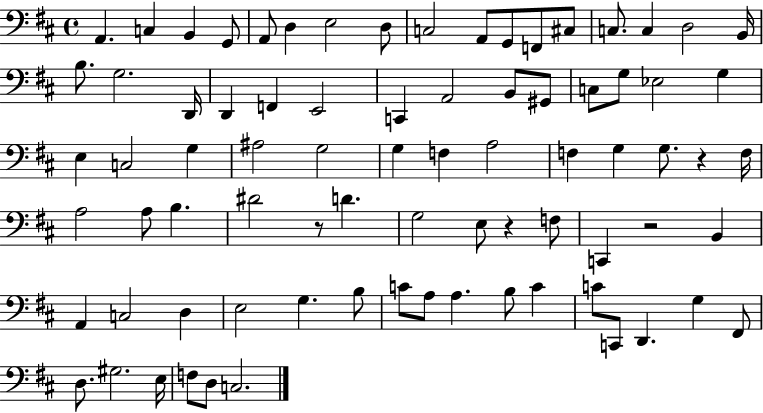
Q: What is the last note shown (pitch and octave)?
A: C3